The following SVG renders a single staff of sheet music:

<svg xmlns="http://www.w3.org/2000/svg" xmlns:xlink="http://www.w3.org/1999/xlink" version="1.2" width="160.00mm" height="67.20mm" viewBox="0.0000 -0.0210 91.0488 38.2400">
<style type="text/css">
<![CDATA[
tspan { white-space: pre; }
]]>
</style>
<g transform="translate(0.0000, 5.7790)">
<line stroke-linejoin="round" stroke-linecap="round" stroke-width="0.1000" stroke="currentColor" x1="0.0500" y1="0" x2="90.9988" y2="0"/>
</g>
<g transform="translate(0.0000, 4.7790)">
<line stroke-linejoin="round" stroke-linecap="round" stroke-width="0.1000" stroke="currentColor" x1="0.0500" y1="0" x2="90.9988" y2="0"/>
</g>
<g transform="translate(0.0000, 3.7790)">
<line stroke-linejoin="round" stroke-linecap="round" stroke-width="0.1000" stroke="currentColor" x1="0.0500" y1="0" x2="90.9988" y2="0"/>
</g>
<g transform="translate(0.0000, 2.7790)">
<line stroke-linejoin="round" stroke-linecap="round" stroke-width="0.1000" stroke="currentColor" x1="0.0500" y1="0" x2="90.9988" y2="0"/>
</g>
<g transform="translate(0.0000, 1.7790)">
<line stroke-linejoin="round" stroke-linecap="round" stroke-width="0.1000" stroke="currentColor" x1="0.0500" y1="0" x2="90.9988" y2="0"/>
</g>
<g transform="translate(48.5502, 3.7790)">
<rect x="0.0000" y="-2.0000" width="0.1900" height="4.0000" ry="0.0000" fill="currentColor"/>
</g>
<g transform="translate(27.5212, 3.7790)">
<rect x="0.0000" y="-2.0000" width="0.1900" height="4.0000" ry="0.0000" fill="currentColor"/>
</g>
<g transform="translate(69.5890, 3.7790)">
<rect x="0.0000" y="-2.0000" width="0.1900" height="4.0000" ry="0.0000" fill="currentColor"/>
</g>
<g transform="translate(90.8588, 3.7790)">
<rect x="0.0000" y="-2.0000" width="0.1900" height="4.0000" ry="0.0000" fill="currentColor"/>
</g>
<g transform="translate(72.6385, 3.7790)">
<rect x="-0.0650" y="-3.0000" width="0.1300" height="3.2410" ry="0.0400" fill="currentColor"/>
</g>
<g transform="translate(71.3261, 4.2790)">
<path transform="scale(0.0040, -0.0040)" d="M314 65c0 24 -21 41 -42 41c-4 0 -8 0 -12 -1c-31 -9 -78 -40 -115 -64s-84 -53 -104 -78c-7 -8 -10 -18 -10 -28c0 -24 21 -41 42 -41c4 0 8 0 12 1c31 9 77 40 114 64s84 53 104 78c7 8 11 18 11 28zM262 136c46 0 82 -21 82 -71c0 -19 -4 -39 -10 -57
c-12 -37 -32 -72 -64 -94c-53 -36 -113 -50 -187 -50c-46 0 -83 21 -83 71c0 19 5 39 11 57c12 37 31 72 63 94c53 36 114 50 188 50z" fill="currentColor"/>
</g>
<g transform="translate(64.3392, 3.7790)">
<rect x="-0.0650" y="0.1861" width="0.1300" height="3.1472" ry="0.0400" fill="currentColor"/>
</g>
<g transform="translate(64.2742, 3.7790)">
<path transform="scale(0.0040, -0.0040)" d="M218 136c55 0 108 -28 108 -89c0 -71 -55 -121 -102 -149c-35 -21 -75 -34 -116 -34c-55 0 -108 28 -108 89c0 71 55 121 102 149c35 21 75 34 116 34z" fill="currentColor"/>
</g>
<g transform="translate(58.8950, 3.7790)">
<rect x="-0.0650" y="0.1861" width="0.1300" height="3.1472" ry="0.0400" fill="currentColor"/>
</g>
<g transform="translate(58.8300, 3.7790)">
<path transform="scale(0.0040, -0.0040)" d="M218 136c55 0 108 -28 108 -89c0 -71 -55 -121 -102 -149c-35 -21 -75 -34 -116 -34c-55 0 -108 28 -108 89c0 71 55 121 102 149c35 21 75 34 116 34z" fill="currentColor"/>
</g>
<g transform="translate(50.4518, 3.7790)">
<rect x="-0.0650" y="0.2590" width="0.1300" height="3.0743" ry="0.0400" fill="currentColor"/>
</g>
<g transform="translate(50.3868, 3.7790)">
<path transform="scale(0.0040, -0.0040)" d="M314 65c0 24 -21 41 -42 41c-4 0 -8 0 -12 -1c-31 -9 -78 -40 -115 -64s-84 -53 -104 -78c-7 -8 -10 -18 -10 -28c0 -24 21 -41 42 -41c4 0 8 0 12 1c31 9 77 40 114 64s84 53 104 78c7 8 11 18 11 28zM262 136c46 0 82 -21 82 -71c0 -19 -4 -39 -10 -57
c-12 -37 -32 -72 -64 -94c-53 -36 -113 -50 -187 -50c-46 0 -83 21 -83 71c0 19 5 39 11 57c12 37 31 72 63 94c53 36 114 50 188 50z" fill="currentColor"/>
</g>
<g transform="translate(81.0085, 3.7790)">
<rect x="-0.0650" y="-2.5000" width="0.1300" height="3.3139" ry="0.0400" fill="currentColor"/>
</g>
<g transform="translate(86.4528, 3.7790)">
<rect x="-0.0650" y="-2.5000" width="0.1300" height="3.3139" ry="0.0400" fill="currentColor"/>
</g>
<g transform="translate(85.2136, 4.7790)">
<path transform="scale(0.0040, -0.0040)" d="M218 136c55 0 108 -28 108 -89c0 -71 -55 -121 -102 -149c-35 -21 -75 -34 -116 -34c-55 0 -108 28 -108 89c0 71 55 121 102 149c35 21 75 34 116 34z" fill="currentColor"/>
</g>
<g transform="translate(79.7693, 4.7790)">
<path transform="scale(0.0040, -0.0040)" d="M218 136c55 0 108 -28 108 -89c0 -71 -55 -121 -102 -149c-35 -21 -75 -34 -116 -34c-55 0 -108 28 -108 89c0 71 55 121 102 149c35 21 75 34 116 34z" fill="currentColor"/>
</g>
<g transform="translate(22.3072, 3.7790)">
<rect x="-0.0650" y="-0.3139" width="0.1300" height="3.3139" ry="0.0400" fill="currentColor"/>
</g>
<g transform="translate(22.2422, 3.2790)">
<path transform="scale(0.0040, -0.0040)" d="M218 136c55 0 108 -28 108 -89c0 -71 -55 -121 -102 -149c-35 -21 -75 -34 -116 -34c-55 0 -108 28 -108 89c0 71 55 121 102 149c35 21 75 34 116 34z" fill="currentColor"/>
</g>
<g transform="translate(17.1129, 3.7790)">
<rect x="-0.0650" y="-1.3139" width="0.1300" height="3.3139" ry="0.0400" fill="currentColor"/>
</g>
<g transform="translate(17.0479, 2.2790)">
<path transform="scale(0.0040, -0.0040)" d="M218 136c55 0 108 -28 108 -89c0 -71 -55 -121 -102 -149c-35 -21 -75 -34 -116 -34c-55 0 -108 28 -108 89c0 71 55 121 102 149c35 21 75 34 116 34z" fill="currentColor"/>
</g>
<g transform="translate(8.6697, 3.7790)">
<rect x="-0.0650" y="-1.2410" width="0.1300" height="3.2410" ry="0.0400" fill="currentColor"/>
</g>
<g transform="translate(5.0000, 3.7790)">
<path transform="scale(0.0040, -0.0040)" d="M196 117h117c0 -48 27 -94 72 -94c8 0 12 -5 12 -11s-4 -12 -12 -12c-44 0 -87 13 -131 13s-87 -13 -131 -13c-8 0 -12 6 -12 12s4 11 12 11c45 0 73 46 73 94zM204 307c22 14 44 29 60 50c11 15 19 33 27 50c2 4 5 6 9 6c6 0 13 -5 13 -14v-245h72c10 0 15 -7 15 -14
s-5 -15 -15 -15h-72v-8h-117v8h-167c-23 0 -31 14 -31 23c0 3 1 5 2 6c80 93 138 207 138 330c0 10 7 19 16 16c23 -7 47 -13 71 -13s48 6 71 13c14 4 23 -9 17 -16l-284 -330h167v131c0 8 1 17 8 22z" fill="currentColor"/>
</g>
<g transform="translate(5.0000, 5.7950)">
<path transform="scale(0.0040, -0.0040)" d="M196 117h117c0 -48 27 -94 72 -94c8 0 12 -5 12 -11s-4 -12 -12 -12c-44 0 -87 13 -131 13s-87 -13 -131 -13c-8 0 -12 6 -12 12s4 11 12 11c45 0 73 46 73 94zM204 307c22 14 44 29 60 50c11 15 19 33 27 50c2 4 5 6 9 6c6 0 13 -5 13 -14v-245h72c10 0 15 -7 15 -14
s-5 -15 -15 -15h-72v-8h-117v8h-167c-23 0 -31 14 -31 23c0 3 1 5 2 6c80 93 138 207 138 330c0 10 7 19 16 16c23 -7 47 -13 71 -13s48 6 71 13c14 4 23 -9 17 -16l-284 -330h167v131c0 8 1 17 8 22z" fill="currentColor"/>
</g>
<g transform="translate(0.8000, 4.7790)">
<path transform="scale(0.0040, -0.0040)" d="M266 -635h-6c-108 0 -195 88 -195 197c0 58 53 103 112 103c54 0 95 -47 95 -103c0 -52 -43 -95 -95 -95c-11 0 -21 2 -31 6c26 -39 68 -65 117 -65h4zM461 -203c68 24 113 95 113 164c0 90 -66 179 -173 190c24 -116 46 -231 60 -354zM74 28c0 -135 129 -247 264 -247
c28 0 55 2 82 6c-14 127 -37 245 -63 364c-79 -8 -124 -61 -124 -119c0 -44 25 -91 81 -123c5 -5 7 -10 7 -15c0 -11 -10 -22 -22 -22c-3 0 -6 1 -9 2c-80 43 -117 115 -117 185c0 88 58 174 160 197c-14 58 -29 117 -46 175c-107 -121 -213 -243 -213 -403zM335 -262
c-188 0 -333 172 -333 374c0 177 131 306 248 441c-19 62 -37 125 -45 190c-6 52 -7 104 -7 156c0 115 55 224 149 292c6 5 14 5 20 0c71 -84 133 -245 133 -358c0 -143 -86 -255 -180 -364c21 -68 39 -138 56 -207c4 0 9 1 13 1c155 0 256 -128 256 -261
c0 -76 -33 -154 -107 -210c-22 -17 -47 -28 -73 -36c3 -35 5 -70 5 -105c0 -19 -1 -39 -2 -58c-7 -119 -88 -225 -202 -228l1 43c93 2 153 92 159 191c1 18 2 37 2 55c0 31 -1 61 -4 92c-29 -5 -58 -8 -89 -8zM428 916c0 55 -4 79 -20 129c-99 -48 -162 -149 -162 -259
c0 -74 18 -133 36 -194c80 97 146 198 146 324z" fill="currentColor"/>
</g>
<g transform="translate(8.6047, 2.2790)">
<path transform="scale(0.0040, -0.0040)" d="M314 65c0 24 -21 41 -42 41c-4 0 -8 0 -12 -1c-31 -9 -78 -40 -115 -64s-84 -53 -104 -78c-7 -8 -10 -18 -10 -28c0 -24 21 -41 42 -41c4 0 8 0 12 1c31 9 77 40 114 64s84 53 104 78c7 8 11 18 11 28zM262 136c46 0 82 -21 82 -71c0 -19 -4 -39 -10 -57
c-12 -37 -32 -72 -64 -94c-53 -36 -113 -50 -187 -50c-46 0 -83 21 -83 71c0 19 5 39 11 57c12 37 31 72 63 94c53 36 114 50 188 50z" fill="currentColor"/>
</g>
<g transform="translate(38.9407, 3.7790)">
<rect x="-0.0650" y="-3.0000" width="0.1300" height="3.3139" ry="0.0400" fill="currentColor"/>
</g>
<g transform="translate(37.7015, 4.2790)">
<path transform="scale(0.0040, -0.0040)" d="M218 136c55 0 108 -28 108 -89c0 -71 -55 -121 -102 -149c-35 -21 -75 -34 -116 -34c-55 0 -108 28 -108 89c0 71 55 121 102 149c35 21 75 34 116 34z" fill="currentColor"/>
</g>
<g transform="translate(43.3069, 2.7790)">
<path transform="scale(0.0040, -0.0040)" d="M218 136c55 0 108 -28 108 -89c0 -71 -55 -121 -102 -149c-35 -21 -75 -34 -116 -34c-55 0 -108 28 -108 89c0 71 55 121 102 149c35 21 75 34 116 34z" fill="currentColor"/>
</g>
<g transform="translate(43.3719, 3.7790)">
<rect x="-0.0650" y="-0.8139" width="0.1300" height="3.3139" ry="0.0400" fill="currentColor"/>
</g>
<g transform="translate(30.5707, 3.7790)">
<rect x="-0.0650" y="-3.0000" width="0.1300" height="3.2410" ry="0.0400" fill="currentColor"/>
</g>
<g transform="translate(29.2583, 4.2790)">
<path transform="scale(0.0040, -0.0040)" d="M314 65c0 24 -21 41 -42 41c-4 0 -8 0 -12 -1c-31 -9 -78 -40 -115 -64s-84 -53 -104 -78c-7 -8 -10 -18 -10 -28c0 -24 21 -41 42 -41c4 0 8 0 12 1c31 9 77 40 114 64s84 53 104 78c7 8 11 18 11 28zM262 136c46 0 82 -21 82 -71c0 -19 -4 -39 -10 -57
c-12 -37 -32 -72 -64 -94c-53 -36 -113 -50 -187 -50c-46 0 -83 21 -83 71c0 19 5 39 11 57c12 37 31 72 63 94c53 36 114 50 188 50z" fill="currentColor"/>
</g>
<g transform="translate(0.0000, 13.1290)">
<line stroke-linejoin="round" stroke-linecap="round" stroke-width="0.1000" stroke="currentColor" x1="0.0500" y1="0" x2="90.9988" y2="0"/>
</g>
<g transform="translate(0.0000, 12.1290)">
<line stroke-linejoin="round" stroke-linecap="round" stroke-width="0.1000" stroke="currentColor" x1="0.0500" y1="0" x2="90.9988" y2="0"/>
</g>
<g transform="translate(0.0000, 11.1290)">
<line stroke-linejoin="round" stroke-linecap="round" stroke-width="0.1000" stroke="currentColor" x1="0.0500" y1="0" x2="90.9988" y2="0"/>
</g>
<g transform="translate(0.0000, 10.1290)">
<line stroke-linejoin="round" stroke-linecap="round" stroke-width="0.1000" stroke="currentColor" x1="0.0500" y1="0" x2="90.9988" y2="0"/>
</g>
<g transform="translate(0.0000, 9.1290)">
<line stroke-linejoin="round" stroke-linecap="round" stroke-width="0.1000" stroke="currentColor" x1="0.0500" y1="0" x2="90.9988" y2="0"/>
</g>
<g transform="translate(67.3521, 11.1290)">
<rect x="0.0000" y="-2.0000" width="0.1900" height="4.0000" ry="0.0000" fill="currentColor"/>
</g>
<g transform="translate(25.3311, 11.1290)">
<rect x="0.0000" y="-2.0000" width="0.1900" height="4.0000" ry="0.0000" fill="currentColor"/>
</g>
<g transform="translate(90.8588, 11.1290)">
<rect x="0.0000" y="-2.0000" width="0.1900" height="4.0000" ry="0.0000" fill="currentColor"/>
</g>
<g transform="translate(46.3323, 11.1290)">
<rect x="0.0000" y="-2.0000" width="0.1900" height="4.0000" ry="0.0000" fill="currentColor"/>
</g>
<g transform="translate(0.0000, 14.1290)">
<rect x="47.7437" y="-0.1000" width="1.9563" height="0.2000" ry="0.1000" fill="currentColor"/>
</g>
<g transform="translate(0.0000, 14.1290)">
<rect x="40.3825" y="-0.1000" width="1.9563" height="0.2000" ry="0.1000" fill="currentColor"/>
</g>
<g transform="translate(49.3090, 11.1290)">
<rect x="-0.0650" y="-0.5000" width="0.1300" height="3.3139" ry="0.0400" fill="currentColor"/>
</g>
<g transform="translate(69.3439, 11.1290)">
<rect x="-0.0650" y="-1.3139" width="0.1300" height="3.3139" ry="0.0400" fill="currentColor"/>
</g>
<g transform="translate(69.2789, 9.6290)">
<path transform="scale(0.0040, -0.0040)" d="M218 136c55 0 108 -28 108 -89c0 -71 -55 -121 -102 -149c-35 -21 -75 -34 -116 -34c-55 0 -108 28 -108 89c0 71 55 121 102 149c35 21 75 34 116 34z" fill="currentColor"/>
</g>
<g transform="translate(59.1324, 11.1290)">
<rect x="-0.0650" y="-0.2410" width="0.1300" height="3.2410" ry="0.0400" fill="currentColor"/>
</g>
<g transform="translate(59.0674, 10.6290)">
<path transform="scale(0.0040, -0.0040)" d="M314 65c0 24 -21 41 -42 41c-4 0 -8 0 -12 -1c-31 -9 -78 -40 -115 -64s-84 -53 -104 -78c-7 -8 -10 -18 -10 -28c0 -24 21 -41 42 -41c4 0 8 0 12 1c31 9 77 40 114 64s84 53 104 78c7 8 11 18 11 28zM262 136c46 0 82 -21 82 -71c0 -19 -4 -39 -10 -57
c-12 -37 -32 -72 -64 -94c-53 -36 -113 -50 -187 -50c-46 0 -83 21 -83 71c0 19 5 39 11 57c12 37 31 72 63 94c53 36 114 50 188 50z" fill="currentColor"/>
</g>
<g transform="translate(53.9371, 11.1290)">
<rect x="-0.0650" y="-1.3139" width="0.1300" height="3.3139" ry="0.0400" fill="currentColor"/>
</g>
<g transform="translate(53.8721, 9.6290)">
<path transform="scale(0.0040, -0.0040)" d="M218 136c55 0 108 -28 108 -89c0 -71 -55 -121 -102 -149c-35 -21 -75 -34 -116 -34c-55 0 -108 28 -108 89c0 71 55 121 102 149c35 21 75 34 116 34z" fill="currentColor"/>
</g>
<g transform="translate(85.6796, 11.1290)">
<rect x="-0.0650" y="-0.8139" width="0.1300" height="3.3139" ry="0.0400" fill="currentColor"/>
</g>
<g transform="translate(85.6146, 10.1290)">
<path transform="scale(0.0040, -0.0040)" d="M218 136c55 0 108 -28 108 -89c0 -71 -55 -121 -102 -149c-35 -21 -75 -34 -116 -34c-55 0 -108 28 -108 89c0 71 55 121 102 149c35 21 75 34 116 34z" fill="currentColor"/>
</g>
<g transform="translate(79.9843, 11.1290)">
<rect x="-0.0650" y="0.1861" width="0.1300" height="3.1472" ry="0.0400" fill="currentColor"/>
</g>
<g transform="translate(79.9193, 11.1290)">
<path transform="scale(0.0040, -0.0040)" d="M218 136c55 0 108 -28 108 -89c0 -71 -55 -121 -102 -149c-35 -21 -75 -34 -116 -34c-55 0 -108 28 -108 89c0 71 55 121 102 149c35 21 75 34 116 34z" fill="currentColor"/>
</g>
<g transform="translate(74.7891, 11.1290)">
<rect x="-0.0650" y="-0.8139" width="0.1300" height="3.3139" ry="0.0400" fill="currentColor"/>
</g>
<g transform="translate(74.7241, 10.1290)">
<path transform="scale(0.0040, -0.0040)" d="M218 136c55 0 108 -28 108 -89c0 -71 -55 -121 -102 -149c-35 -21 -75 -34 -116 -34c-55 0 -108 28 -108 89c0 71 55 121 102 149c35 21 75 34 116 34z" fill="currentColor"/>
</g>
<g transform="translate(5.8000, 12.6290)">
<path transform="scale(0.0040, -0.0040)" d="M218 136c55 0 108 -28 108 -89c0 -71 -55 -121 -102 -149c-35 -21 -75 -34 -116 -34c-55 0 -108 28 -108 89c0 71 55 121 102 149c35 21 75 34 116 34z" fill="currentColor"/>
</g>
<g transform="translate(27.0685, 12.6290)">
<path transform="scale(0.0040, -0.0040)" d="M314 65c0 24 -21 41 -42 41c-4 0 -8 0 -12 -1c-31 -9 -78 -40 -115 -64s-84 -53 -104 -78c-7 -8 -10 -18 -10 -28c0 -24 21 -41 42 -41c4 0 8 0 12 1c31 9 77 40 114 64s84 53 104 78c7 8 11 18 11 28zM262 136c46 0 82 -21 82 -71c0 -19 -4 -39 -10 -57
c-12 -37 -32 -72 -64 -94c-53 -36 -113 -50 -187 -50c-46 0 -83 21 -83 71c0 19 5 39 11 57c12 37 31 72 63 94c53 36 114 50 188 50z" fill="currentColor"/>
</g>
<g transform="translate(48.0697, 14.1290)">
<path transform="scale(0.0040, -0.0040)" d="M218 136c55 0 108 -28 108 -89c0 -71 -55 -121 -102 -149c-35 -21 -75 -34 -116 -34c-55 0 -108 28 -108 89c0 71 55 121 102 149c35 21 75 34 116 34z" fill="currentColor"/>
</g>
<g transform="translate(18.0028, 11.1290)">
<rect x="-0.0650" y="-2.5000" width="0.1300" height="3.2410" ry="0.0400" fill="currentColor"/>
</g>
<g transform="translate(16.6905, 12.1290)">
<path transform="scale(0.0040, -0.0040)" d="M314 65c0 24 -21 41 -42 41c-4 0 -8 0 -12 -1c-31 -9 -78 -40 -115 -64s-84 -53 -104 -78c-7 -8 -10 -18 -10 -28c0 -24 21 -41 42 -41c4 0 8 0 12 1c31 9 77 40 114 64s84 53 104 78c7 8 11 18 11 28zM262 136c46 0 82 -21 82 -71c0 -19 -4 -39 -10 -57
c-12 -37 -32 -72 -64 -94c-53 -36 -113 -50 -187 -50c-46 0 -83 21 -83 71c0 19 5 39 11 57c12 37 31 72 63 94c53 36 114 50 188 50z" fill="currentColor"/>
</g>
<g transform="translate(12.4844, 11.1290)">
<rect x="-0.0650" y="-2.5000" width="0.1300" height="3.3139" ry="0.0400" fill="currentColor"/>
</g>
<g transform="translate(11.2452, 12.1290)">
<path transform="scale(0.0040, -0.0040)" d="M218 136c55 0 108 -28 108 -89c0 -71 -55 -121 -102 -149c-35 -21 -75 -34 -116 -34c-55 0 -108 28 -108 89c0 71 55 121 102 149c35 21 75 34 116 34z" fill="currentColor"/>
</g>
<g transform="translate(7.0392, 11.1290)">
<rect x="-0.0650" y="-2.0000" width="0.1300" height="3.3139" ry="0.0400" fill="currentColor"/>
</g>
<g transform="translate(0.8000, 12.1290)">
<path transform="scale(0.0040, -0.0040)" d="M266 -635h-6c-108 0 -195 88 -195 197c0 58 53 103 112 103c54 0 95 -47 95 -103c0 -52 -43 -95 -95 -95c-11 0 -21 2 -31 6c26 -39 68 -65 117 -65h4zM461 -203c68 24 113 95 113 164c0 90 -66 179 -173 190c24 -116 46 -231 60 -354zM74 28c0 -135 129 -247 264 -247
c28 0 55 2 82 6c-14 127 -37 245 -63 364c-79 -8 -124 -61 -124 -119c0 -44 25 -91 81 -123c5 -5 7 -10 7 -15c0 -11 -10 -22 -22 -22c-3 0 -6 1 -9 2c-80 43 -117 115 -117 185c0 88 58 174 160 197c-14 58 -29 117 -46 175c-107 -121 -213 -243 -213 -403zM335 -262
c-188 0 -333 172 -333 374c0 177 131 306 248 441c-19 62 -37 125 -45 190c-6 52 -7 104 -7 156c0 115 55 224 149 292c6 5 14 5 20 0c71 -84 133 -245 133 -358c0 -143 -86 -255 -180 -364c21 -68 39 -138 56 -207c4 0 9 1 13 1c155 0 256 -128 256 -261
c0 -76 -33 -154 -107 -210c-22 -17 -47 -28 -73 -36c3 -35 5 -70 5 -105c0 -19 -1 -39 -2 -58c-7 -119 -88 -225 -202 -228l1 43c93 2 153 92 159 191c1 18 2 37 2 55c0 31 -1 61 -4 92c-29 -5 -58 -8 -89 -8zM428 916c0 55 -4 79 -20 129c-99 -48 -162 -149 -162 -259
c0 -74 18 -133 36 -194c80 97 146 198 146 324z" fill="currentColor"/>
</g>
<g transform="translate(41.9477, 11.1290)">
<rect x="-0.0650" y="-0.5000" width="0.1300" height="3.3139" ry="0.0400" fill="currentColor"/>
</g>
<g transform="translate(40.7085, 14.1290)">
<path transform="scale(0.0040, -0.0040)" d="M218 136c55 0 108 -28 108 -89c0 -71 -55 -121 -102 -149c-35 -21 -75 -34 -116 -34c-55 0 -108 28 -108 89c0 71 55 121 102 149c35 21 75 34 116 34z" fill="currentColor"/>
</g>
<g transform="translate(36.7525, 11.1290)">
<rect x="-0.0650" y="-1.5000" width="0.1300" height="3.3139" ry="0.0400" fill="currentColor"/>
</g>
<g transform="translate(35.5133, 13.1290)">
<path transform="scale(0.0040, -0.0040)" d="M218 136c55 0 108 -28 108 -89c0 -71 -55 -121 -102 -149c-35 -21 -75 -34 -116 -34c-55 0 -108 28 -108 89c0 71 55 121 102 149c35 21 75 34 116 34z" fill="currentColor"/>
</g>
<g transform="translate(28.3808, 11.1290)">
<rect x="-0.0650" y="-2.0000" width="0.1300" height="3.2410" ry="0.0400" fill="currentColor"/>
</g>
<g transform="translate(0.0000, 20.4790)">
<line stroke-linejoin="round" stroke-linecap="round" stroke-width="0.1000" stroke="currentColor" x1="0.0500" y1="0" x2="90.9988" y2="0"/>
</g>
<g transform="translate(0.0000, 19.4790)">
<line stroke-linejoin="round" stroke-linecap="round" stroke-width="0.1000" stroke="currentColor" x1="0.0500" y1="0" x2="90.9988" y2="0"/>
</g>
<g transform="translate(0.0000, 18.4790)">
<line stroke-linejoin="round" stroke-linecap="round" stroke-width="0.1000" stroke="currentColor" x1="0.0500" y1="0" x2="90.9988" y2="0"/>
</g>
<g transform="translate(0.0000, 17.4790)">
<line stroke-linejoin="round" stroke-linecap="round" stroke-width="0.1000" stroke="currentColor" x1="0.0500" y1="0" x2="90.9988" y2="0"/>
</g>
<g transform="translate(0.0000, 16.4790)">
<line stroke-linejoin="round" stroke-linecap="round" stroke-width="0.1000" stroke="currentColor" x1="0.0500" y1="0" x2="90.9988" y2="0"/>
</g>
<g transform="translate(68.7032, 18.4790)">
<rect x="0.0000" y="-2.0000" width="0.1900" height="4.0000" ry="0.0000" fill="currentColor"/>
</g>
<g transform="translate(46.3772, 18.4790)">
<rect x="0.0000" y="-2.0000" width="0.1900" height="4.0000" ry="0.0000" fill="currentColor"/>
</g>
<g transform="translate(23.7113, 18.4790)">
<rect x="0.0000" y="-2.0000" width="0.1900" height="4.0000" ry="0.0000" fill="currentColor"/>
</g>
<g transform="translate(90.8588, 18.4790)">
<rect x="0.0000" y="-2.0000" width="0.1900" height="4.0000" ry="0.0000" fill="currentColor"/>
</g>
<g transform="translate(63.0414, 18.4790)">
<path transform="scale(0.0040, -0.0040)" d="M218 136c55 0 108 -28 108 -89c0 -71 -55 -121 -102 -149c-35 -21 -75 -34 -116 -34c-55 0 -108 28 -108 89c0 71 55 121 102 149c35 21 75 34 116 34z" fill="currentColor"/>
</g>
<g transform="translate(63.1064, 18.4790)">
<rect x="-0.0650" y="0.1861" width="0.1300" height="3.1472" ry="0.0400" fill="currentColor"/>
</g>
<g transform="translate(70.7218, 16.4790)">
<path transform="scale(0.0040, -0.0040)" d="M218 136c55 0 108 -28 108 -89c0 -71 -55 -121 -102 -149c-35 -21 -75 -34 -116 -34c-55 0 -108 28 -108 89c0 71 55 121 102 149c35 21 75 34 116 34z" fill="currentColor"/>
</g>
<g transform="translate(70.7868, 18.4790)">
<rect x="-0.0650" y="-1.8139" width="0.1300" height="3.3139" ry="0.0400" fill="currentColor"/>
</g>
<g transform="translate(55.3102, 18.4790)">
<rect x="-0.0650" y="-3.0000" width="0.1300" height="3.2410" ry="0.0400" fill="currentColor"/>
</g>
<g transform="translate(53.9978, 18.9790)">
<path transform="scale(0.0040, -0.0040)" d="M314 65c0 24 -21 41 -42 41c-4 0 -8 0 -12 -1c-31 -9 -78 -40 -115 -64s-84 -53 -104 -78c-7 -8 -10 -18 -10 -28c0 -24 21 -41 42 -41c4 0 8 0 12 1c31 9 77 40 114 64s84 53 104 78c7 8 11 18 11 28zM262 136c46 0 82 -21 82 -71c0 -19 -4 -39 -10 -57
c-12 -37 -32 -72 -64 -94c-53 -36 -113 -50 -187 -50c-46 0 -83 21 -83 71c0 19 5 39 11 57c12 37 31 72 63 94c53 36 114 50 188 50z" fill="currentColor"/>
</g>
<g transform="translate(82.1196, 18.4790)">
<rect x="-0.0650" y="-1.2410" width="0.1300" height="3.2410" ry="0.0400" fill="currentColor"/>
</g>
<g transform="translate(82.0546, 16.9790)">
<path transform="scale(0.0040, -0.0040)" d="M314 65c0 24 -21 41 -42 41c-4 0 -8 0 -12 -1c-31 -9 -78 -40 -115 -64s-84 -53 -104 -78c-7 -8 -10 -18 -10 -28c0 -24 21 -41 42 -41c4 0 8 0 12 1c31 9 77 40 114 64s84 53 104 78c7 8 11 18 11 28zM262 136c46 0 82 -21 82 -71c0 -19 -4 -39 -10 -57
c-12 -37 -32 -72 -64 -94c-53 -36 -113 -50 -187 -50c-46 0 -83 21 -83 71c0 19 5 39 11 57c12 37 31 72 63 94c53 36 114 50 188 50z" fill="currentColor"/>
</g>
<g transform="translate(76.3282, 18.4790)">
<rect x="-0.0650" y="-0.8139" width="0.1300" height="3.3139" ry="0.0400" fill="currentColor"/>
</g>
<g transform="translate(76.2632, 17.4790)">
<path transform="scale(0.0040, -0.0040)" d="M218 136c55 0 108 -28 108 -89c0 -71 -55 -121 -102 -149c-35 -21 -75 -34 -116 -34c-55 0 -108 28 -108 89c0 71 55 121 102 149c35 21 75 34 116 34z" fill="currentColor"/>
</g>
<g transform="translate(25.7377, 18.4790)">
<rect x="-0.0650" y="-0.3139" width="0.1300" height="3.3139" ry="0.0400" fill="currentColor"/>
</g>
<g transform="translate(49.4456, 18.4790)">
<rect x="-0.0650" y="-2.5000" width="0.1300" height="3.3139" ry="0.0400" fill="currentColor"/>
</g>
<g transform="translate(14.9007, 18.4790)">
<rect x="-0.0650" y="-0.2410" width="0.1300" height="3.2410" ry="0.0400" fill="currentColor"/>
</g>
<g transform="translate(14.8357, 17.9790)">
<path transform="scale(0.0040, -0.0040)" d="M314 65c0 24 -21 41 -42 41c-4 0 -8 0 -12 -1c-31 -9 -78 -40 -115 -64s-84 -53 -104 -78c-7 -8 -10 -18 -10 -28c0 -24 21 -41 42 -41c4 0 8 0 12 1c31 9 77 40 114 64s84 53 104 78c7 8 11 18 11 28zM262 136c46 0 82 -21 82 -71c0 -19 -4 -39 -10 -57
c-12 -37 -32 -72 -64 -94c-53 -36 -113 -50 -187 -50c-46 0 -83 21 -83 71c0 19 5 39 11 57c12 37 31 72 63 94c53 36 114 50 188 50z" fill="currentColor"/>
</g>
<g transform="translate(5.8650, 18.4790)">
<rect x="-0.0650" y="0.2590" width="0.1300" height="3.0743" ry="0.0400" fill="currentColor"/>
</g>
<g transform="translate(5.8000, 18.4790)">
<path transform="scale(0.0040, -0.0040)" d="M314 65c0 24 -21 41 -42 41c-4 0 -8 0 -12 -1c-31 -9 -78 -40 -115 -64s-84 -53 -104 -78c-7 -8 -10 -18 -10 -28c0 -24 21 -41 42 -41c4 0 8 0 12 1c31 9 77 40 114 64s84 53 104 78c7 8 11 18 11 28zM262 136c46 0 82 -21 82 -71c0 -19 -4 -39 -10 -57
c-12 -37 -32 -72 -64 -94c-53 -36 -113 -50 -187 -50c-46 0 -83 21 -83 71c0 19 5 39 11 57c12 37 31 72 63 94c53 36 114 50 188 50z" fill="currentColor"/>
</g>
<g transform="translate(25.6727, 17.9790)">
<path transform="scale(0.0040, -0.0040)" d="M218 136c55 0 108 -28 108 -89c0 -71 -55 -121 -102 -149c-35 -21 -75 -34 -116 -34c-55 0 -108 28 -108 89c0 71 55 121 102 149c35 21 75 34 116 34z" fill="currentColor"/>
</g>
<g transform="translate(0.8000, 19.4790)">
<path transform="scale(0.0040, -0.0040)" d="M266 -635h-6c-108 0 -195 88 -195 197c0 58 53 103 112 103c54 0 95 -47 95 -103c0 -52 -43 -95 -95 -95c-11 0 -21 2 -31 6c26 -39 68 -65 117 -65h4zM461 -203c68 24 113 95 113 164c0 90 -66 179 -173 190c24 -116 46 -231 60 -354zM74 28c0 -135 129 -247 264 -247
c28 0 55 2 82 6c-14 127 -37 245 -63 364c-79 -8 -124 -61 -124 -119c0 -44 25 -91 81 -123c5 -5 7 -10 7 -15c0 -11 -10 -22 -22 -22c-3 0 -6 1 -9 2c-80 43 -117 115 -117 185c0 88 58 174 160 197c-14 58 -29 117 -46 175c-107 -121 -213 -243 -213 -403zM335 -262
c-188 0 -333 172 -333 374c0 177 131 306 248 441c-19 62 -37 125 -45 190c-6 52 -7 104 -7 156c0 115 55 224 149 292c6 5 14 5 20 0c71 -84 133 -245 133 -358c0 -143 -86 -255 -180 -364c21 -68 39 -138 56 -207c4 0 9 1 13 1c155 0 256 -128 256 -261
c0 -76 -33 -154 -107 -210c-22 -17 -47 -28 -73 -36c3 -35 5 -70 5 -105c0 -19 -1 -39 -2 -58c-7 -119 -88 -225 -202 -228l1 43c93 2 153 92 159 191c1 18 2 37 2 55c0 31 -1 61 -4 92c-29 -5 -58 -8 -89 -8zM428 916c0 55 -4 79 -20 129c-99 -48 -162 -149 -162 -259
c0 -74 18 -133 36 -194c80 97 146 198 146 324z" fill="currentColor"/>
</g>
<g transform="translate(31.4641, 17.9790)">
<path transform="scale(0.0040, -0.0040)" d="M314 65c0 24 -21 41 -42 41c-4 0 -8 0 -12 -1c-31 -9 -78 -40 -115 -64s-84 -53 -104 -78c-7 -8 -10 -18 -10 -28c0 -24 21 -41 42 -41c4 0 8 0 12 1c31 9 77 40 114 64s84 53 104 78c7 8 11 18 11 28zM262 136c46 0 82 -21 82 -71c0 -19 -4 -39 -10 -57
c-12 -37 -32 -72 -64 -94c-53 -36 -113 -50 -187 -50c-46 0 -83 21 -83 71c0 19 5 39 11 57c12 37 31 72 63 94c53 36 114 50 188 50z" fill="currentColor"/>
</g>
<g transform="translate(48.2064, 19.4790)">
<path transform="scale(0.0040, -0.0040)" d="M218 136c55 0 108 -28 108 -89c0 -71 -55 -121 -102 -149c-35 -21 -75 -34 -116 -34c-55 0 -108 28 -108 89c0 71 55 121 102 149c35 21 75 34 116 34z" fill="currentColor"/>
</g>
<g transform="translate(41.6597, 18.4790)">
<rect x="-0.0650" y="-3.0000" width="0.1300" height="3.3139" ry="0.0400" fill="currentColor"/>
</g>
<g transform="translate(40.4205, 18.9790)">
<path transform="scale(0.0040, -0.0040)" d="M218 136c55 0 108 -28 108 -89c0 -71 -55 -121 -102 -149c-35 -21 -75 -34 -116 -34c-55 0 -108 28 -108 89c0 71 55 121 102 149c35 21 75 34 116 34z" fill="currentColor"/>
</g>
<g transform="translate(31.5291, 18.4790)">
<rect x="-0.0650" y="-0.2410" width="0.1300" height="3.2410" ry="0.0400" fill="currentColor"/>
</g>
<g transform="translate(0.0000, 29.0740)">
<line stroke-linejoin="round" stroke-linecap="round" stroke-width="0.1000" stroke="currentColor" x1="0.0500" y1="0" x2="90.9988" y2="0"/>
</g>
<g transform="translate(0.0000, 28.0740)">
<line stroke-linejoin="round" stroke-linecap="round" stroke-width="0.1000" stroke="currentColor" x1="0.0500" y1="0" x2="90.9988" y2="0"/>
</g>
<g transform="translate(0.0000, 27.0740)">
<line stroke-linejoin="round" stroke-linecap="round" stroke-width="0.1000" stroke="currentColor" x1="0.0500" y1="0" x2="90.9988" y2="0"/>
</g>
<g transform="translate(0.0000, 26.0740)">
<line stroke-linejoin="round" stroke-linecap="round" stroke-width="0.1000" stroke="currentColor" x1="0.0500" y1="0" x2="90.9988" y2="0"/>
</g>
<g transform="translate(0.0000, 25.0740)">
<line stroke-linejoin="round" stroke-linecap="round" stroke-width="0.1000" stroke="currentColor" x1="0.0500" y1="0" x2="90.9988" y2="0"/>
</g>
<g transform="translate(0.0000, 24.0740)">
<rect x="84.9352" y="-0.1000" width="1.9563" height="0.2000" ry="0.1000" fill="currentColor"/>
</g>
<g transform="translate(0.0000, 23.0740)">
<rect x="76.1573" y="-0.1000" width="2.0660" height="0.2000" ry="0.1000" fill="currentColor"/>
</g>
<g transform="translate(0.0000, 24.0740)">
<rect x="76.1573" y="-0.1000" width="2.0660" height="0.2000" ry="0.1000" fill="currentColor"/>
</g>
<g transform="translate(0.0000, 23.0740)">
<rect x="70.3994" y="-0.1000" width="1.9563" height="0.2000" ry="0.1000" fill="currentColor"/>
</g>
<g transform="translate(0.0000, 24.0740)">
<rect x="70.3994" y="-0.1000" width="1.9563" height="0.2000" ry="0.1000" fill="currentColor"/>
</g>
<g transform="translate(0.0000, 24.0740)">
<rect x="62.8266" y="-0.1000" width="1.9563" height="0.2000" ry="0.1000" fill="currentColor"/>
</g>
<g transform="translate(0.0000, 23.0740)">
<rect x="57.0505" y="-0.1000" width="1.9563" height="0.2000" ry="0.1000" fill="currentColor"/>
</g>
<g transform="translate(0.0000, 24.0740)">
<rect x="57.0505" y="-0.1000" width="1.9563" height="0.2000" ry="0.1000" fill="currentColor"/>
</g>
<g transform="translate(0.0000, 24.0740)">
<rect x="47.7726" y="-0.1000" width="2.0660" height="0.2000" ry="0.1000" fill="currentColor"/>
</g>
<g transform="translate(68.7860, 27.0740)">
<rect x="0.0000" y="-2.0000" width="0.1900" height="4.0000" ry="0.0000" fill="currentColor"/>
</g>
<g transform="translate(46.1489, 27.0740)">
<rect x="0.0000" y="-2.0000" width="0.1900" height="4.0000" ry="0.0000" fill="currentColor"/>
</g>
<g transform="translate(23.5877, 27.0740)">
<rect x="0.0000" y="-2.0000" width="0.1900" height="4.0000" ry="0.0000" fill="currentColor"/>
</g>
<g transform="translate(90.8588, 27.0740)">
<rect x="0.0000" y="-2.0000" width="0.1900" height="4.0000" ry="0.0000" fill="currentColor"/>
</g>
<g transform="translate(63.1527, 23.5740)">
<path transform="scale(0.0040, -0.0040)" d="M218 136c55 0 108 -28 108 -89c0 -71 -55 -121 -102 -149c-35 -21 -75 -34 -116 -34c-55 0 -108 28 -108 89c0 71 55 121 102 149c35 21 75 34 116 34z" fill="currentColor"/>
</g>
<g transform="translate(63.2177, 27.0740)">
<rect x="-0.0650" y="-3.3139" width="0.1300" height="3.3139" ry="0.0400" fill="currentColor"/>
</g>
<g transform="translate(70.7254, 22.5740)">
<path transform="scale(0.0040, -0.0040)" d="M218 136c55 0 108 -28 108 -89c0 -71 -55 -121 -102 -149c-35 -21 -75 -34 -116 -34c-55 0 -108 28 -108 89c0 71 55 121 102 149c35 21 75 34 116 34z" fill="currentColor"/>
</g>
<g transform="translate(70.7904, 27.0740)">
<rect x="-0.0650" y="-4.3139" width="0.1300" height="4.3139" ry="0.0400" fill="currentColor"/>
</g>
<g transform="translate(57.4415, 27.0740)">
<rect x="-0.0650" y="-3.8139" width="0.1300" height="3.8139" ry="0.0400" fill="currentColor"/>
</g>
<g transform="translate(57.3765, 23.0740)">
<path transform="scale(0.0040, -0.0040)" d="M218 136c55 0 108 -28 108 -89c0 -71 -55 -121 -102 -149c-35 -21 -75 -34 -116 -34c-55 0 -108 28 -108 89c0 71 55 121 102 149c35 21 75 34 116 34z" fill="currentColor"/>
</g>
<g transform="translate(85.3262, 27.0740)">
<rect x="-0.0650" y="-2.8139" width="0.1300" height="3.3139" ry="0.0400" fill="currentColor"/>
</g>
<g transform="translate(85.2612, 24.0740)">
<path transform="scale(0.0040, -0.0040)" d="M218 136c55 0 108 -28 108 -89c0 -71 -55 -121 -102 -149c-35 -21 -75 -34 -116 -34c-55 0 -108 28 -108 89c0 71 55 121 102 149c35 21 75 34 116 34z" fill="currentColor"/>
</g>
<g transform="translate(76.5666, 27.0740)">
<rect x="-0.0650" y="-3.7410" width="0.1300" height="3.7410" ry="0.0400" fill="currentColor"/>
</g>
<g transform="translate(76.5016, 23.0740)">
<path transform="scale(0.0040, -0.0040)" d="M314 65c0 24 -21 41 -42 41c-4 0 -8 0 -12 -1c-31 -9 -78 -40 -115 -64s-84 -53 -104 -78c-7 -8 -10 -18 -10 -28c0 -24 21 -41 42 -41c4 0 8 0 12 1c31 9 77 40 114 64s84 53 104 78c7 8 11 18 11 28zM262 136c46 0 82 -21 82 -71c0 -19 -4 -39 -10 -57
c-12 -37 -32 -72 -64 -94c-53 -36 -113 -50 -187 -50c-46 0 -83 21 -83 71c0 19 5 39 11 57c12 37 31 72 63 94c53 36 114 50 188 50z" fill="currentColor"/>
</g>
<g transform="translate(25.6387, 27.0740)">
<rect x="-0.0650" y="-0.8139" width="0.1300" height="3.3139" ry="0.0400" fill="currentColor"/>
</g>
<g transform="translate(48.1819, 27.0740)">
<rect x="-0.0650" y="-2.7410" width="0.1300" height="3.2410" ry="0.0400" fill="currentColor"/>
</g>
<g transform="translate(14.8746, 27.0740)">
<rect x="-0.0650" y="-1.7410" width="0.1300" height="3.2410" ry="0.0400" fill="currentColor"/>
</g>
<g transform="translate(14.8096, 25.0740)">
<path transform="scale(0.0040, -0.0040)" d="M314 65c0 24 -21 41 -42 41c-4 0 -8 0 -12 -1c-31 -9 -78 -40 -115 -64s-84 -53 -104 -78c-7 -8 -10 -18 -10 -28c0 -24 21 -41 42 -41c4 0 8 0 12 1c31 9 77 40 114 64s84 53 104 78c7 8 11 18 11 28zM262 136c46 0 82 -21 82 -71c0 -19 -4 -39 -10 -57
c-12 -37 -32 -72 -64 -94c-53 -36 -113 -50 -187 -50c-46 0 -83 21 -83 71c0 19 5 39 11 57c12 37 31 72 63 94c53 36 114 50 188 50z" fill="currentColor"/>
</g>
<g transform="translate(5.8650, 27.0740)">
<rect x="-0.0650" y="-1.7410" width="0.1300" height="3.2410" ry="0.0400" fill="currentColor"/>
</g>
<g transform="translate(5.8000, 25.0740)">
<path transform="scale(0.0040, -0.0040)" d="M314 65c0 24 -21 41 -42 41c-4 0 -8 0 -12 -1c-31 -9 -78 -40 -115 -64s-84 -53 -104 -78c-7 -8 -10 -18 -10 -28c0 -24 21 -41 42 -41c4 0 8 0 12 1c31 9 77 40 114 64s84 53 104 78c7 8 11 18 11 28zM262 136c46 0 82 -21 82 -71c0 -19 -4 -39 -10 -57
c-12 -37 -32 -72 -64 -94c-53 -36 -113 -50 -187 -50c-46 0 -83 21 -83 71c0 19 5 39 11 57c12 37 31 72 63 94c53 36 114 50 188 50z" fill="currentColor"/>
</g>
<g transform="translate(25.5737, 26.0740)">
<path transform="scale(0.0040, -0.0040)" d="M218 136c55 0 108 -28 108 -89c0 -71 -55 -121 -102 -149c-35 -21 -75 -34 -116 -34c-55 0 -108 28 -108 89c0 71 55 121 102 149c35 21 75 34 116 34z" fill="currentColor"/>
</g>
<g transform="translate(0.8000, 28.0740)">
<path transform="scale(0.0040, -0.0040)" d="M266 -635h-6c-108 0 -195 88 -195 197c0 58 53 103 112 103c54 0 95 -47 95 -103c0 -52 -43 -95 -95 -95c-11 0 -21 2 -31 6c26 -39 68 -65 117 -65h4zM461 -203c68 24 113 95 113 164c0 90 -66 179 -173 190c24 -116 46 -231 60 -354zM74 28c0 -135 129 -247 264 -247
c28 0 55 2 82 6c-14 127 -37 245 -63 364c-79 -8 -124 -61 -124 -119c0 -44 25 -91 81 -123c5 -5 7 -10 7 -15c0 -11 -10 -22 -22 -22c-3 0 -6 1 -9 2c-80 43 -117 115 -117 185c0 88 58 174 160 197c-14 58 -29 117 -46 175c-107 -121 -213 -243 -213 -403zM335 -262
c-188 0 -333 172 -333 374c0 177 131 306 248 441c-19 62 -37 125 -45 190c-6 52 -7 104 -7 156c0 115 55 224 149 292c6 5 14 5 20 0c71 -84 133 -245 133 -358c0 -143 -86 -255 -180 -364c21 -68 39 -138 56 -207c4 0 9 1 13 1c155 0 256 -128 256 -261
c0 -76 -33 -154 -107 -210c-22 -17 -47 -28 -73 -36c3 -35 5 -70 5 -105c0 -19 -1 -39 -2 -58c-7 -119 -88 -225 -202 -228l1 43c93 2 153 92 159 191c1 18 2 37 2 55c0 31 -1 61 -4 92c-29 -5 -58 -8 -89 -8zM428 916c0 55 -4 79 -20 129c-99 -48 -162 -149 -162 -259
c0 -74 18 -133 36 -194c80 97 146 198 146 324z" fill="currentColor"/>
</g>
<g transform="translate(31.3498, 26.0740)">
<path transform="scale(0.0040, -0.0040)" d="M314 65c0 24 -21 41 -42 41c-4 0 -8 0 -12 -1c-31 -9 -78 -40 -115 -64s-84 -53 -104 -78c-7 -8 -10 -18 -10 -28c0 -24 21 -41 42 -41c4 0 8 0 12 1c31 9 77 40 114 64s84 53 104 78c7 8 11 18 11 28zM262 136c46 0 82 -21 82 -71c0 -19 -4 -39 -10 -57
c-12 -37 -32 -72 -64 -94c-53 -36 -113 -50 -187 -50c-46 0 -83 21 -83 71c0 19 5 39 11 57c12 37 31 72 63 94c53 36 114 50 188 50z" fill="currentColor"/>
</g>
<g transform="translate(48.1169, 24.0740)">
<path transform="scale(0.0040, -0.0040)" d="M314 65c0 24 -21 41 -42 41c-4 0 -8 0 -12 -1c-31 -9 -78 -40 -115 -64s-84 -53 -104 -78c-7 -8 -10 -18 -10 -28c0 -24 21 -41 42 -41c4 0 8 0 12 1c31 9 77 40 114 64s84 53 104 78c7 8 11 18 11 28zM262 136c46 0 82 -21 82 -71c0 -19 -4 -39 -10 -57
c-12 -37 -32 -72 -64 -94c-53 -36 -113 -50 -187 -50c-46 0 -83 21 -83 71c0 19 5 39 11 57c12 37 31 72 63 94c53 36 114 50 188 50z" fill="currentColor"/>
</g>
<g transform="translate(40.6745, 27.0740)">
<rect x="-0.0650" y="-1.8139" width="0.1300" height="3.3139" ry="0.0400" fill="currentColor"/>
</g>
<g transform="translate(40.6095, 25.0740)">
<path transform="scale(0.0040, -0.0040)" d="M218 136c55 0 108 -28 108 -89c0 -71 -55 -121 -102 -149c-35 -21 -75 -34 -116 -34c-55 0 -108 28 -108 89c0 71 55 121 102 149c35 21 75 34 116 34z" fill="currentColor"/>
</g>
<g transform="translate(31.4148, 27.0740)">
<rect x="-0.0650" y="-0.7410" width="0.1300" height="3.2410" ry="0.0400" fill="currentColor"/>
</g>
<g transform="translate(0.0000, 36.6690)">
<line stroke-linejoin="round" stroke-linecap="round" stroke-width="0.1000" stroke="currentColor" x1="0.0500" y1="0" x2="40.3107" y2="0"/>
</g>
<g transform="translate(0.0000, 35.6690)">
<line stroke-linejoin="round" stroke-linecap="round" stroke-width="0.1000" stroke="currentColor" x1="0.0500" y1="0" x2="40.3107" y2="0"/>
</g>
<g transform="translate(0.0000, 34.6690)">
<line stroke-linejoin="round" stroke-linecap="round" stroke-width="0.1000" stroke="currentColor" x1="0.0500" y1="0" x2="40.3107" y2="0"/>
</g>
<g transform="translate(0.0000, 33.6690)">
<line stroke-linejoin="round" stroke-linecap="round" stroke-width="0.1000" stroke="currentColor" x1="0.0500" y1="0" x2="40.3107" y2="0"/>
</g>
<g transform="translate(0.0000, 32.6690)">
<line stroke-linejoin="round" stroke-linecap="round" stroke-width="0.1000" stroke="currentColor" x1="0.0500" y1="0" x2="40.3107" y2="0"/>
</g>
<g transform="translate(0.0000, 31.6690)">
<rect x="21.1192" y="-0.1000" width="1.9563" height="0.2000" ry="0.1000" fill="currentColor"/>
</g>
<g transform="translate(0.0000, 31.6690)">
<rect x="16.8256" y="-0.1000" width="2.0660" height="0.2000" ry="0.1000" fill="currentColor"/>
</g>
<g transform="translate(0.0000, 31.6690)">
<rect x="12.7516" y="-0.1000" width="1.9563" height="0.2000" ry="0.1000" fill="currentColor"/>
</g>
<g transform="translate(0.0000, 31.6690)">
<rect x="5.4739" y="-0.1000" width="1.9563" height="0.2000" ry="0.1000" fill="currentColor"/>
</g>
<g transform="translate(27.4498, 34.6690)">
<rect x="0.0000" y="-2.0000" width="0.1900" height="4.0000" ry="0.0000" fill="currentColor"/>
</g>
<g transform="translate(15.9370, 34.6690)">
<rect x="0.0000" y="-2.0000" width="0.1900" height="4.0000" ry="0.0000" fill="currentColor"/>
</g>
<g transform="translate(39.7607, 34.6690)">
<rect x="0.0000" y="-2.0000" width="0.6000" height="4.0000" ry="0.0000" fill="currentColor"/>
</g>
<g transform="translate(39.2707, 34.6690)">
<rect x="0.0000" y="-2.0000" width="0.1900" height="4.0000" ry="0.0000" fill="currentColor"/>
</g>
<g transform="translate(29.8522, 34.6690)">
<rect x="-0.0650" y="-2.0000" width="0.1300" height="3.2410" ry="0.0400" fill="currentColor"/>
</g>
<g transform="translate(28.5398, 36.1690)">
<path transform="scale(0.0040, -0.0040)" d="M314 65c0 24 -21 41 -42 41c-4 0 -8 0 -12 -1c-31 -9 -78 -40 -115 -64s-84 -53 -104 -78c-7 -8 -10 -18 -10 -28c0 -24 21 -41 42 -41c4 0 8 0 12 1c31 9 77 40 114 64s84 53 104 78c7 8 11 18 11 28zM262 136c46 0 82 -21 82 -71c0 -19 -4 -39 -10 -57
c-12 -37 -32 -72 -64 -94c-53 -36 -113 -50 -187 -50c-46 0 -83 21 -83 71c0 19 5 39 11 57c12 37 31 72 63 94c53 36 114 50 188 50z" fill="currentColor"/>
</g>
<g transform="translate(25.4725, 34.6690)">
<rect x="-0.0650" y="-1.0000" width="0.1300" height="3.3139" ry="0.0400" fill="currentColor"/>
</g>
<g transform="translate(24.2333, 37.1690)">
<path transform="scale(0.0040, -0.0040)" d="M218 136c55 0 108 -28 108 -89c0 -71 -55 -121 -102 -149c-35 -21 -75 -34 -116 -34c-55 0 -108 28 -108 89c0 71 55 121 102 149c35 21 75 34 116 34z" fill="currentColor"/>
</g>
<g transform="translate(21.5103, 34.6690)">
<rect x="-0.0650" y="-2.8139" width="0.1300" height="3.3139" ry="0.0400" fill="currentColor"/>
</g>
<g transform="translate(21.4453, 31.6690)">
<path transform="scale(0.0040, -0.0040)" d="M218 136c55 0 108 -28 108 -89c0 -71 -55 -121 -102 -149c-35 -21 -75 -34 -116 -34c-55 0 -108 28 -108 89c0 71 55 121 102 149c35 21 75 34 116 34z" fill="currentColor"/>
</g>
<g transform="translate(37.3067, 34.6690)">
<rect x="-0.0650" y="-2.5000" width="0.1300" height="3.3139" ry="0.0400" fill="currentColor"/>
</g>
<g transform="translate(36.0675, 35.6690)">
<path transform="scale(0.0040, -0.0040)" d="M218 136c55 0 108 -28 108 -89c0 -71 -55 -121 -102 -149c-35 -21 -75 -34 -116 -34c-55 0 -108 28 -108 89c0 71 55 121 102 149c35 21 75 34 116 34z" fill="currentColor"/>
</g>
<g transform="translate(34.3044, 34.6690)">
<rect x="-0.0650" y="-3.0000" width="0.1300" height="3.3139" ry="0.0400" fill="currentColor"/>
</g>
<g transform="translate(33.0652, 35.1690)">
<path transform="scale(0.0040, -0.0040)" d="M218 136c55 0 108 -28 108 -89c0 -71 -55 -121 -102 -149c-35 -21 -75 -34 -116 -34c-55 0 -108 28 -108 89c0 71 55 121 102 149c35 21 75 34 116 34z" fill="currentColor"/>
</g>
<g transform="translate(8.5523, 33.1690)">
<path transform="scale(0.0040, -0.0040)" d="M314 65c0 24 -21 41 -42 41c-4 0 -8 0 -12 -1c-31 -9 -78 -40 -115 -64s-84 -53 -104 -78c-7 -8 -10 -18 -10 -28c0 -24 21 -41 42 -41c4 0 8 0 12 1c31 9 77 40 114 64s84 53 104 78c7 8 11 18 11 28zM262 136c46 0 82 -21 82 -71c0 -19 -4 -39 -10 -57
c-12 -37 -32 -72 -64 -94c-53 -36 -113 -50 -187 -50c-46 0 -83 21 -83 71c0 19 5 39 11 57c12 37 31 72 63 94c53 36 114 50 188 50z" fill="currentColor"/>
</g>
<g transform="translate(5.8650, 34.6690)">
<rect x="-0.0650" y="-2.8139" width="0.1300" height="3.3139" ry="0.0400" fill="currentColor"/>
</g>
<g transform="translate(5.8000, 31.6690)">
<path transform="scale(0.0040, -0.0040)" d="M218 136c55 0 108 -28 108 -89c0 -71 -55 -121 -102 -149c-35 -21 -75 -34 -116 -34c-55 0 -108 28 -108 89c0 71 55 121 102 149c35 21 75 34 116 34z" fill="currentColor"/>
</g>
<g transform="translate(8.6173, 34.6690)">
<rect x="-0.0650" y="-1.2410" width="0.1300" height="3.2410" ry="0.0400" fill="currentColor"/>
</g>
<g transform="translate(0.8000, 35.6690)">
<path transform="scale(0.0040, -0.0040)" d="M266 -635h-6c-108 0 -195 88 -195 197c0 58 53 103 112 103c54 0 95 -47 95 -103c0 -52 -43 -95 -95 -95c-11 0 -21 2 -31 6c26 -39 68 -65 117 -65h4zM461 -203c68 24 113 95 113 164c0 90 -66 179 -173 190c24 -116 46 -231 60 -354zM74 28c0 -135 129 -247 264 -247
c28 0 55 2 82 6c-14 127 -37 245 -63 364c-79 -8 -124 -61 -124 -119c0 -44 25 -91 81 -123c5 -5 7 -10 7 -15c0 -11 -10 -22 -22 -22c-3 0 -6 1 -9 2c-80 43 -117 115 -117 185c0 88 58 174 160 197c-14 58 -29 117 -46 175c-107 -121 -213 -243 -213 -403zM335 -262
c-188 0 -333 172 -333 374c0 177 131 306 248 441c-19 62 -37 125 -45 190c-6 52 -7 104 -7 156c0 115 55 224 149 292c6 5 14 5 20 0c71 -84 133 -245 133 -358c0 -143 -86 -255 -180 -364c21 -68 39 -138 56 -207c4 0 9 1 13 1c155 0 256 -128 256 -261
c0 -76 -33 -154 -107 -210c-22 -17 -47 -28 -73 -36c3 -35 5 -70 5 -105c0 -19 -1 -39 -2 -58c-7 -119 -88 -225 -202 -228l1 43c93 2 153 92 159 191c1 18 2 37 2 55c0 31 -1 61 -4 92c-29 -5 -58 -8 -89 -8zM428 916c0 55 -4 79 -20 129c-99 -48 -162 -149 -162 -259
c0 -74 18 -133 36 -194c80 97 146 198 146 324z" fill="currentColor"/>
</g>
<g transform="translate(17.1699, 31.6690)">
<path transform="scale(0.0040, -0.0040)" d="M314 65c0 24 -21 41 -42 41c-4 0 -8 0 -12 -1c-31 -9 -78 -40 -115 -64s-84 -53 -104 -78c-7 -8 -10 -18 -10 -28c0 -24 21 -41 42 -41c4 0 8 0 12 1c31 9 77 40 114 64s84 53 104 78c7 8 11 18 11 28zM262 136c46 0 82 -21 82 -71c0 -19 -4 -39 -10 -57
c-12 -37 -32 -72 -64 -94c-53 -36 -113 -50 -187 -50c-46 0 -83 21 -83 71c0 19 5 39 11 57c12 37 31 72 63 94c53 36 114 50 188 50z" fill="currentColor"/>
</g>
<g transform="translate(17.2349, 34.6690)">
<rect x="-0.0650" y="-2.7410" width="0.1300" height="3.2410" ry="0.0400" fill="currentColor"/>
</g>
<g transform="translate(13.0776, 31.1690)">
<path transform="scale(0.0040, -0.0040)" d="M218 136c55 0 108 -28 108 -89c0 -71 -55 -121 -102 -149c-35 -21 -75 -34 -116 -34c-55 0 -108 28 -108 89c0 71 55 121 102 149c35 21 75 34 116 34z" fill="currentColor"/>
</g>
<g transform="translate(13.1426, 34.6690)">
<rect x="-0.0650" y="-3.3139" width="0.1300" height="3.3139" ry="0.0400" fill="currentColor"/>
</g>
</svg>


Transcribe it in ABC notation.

X:1
T:
M:4/4
L:1/8
K:C
e4 e2 c2 | A4 A2 d2 | B4 B2 B2 | A4 G2 G2 |
F2 G2 G4 | F4 E2 C2 | C2 e2 c4 | e2 d2 B2 d2 |
B4 c4 | c2 c4 A2 | G2 A4 B2 | f2 d2 e4 |
f4 f4 | d2 d4 f2 | a4 c'2 b2 | d'2 c'4 a2 |
a2 e4 b2 | a4 a2 D2 | F4 A2 G2 |]